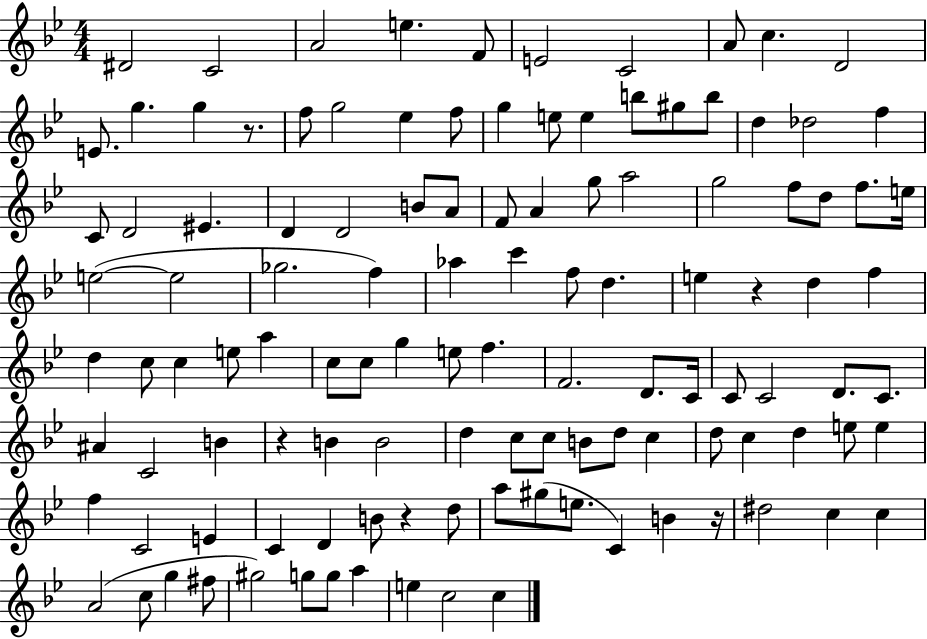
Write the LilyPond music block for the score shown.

{
  \clef treble
  \numericTimeSignature
  \time 4/4
  \key bes \major
  dis'2 c'2 | a'2 e''4. f'8 | e'2 c'2 | a'8 c''4. d'2 | \break e'8. g''4. g''4 r8. | f''8 g''2 ees''4 f''8 | g''4 e''8 e''4 b''8 gis''8 b''8 | d''4 des''2 f''4 | \break c'8 d'2 eis'4. | d'4 d'2 b'8 a'8 | f'8 a'4 g''8 a''2 | g''2 f''8 d''8 f''8. e''16 | \break e''2~( e''2 | ges''2. f''4) | aes''4 c'''4 f''8 d''4. | e''4 r4 d''4 f''4 | \break d''4 c''8 c''4 e''8 a''4 | c''8 c''8 g''4 e''8 f''4. | f'2. d'8. c'16 | c'8 c'2 d'8. c'8. | \break ais'4 c'2 b'4 | r4 b'4 b'2 | d''4 c''8 c''8 b'8 d''8 c''4 | d''8 c''4 d''4 e''8 e''4 | \break f''4 c'2 e'4 | c'4 d'4 b'8 r4 d''8 | a''8 gis''8( e''8. c'4) b'4 r16 | dis''2 c''4 c''4 | \break a'2( c''8 g''4 fis''8 | gis''2) g''8 g''8 a''4 | e''4 c''2 c''4 | \bar "|."
}